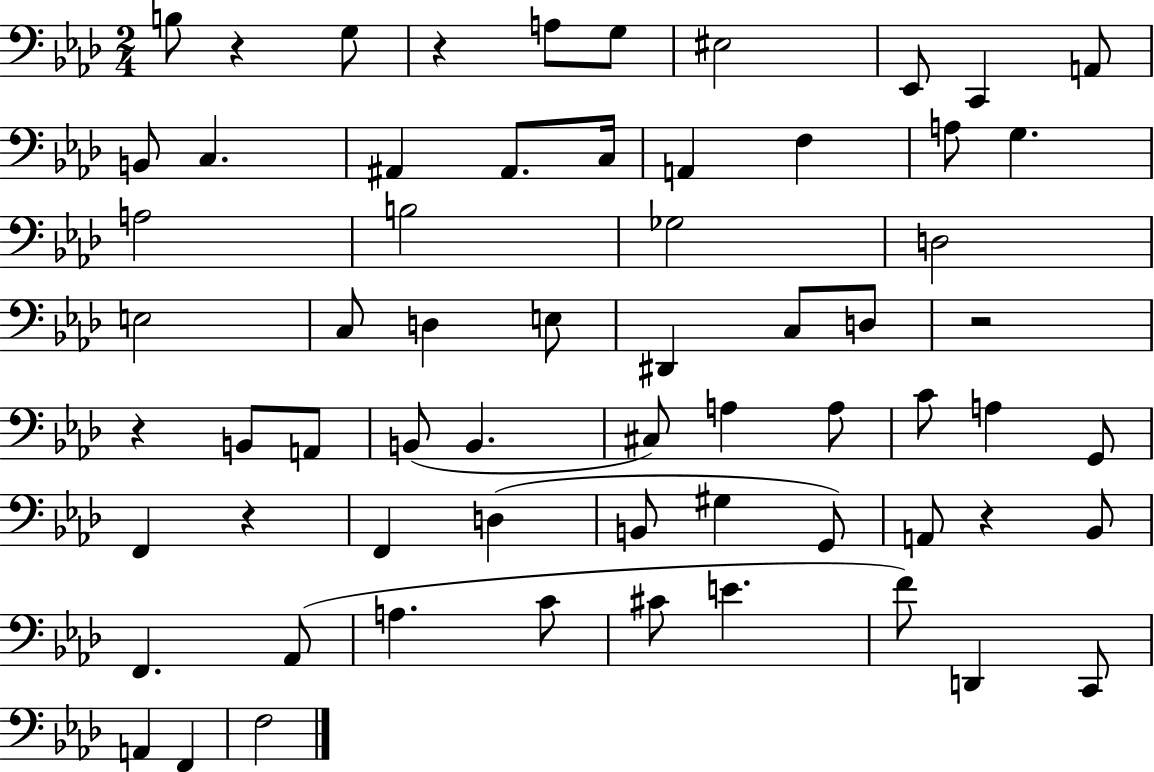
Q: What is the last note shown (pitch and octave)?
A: F3